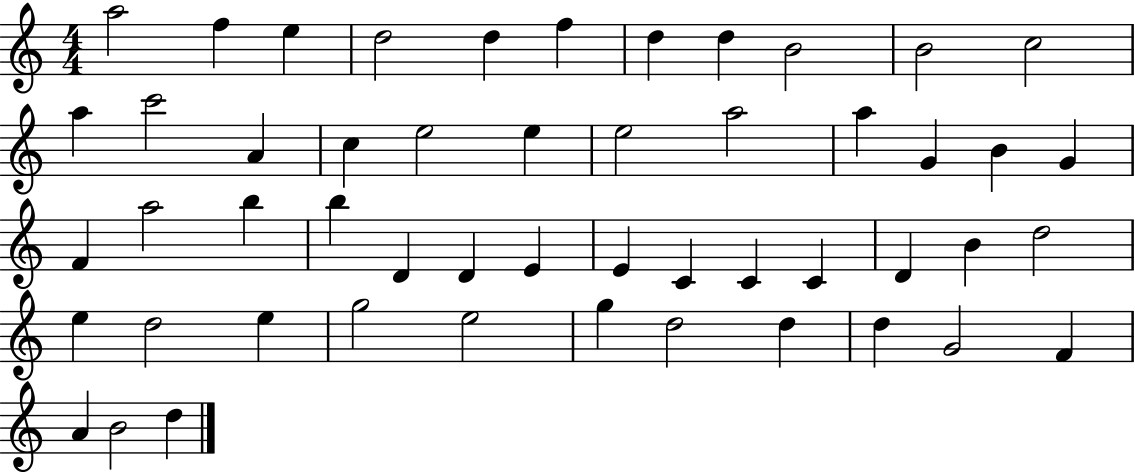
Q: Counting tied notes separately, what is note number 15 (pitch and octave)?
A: C5